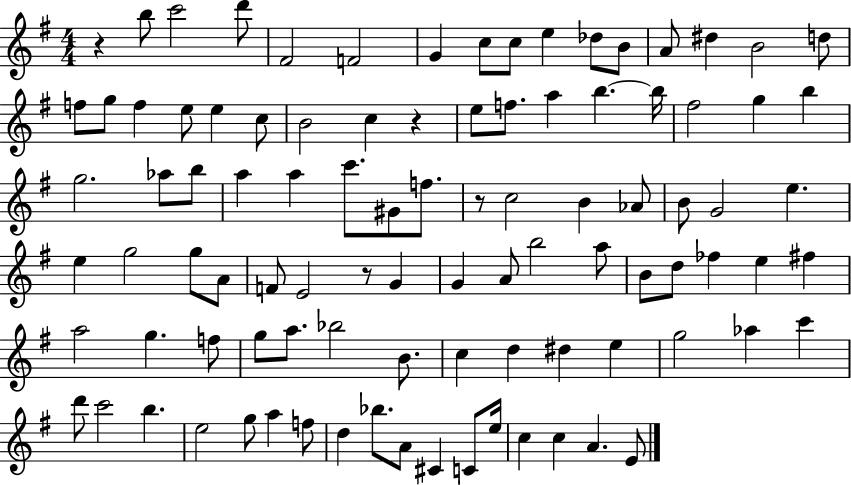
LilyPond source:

{
  \clef treble
  \numericTimeSignature
  \time 4/4
  \key g \major
  r4 b''8 c'''2 d'''8 | fis'2 f'2 | g'4 c''8 c''8 e''4 des''8 b'8 | a'8 dis''4 b'2 d''8 | \break f''8 g''8 f''4 e''8 e''4 c''8 | b'2 c''4 r4 | e''8 f''8. a''4 b''4.~ b''16 | fis''2 g''4 b''4 | \break g''2. aes''8 b''8 | a''4 a''4 c'''8. gis'8 f''8. | r8 c''2 b'4 aes'8 | b'8 g'2 e''4. | \break e''4 g''2 g''8 a'8 | f'8 e'2 r8 g'4 | g'4 a'8 b''2 a''8 | b'8 d''8 fes''4 e''4 fis''4 | \break a''2 g''4. f''8 | g''8 a''8. bes''2 b'8. | c''4 d''4 dis''4 e''4 | g''2 aes''4 c'''4 | \break d'''8 c'''2 b''4. | e''2 g''8 a''4 f''8 | d''4 bes''8. a'8 cis'4 c'8 e''16 | c''4 c''4 a'4. e'8 | \break \bar "|."
}